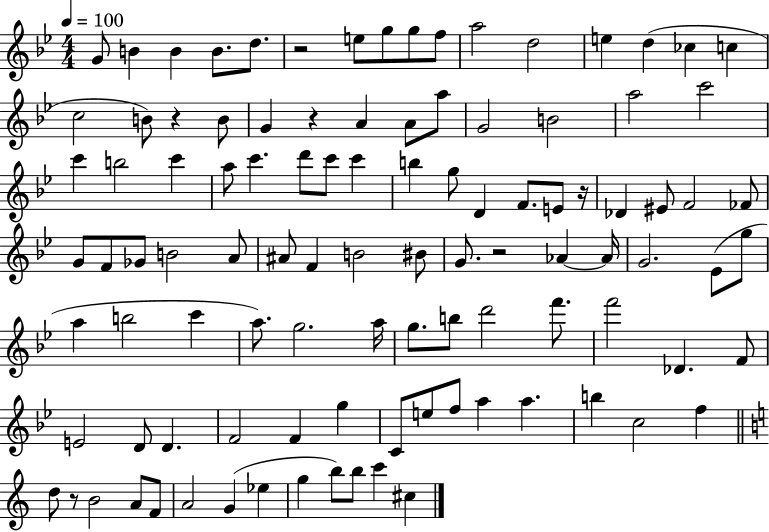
X:1
T:
M:4/4
L:1/8
Q:1/4=100
K:Bb
G =B2 =B2 =B3/2 d3/2 | z4 =e g g f | a4 d4 | =e2 (d2 _c2 =c2 |
c4 =B) z2 =B | G2 z2 A2 A a | G4 =B4 | a4 c'4 |
c'2 =b4 c'2 | a c'3 d' c' c'2 | =b2 g D2 F3/2 =E z/2 | _D2 ^E F4 _F |
G F _G =B4 A | ^A F2 =B4 ^B | G3/2 z4 _A2- _A/2 | G6 (E g |
a2 =b4 c'2 | a3/2) g6 a/2 | g3/2 =b d'4 f'3/2 | f'4 _D3 F |
=E4 D D3 | F4 F2 g2 | C =e f a2 a3 | =b2 c4 f2 ||
K:Am
d z B4 A F | A4 (G2 _e2 | g2 b) b c'2 ^c2 |]